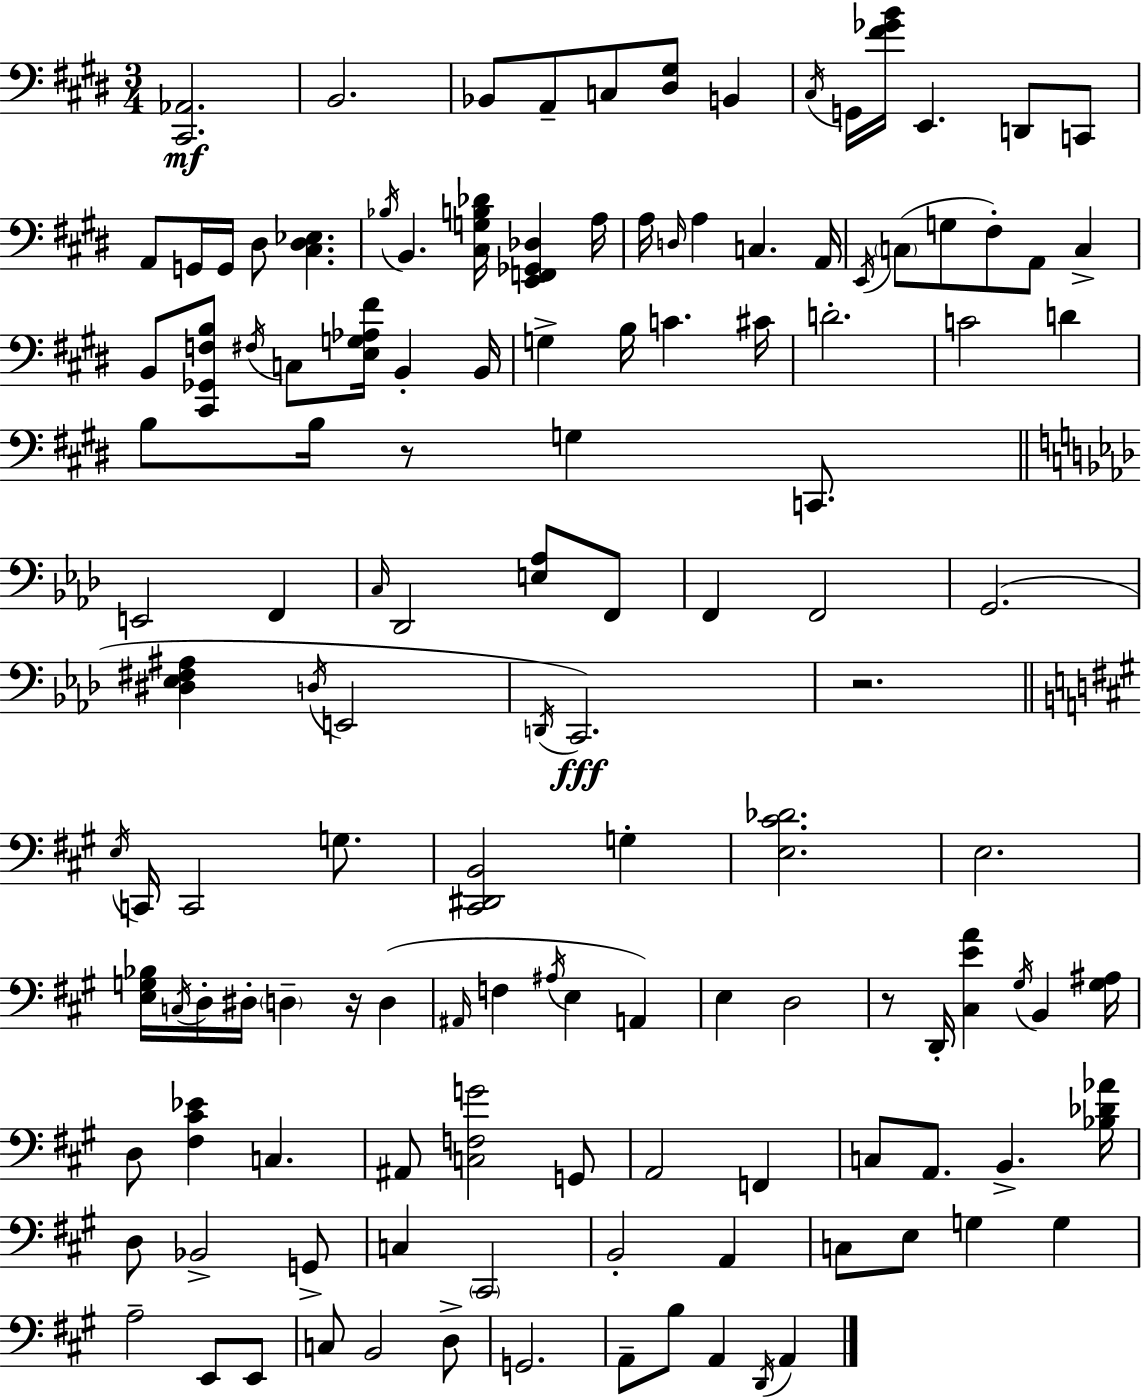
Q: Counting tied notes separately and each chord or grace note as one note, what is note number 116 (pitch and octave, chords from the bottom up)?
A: A3